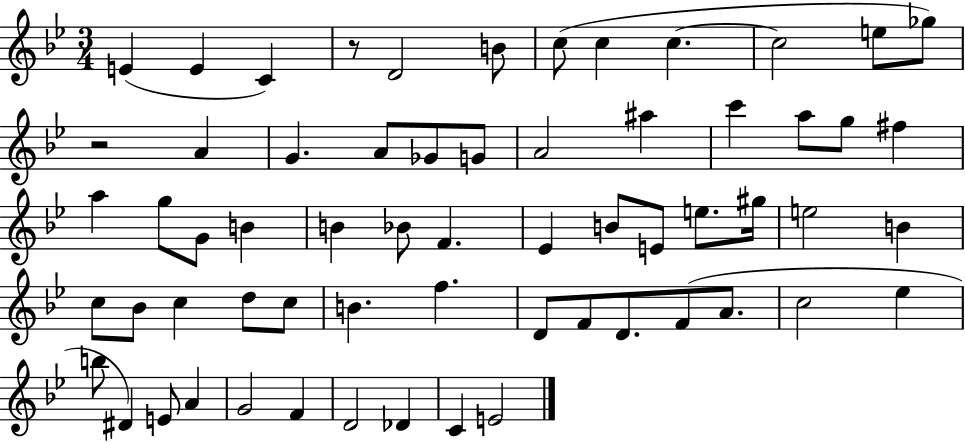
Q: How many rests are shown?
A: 2